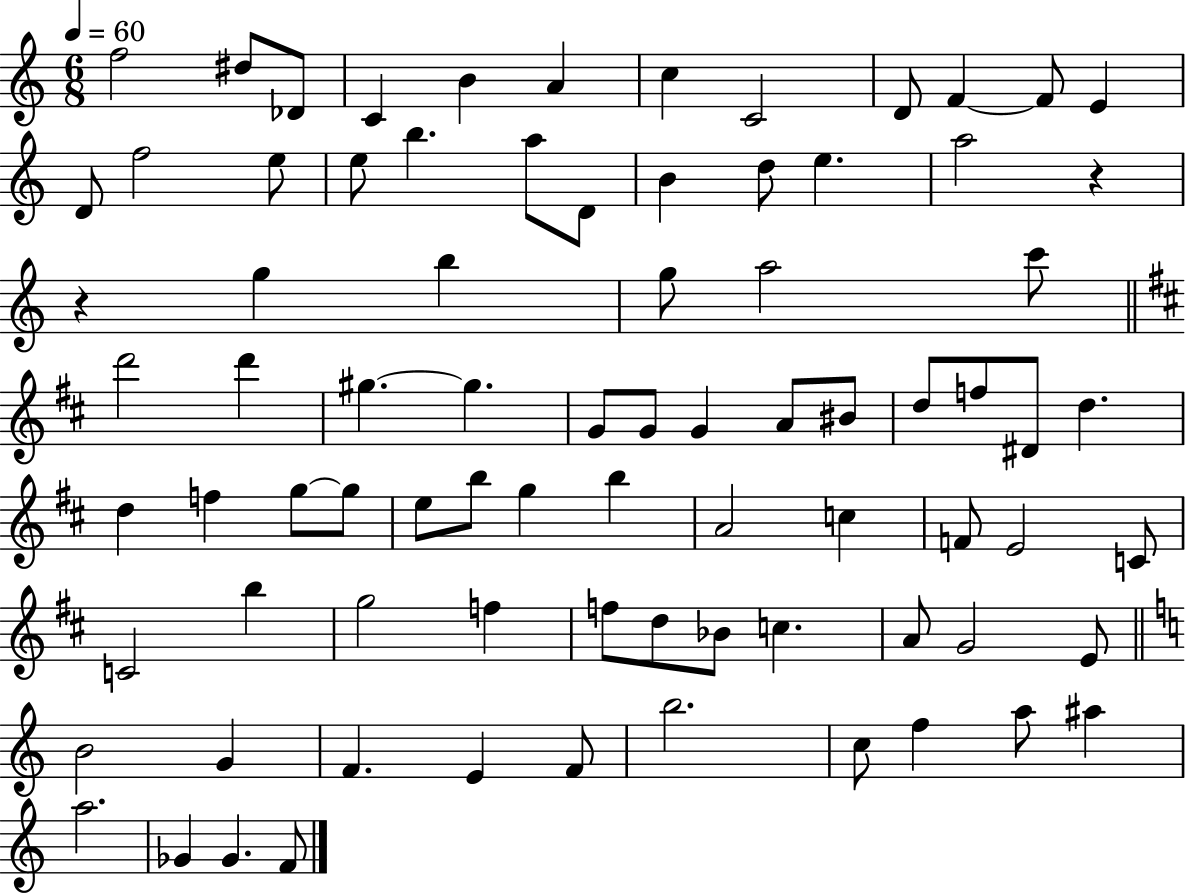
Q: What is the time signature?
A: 6/8